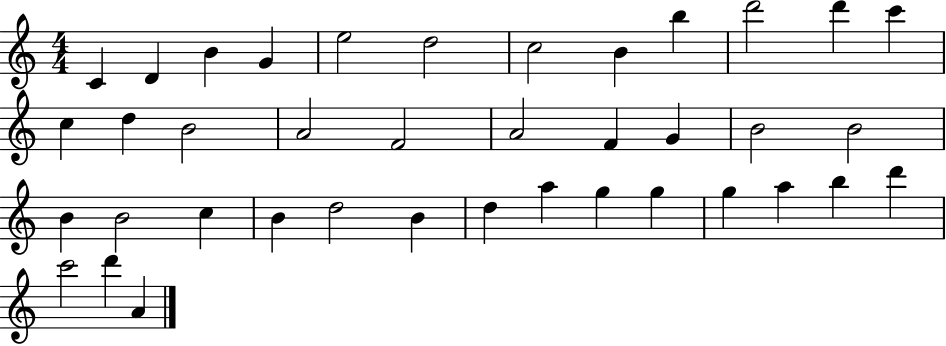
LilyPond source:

{
  \clef treble
  \numericTimeSignature
  \time 4/4
  \key c \major
  c'4 d'4 b'4 g'4 | e''2 d''2 | c''2 b'4 b''4 | d'''2 d'''4 c'''4 | \break c''4 d''4 b'2 | a'2 f'2 | a'2 f'4 g'4 | b'2 b'2 | \break b'4 b'2 c''4 | b'4 d''2 b'4 | d''4 a''4 g''4 g''4 | g''4 a''4 b''4 d'''4 | \break c'''2 d'''4 a'4 | \bar "|."
}